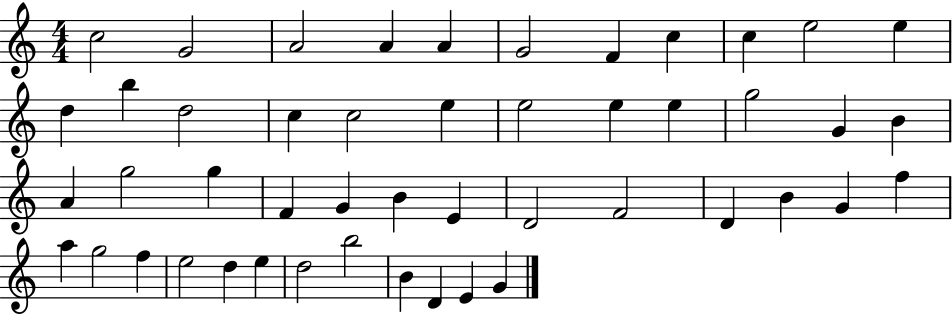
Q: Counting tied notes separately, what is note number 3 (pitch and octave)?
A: A4